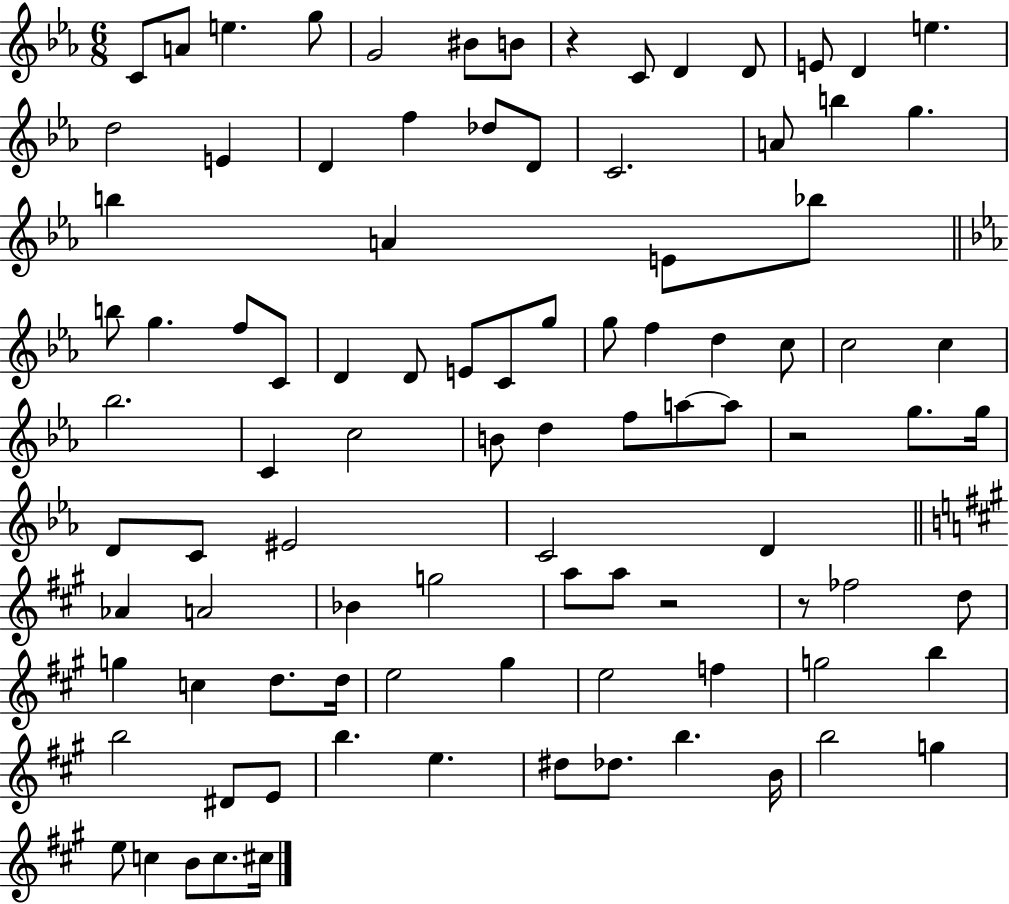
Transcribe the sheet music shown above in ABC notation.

X:1
T:
M:6/8
L:1/8
K:Eb
C =A =e3 g | G4 ^B =B | z2 C D2 D | =E D2 =e3 |
d4 =E2 | D2 f2 _d =D | C6 | =A =b2 g3 |
=b2 =A2 =E _b ||
K:Cm
=b g3 f C | D2 D =E C g | g f2 d2 c | c4 c2 |
b6 | C2 c4 | =B d2 f =a- =a | z4 g3/2 g/2 |
D C ^E4 | C4 D2 ||
K:A
_A2 =A4 | _B2 =g4 | a a z4 | z _f4 d |
=g2 =c2 d3/2 d/2 | e4 g2 | e4 =f2 | =g4 b2 |
b4 ^D E | b3 e3 | ^d _d3/2 b3 B/2 | b4 =g2 |
e =c2 B =c3/2 ^c/2 |]